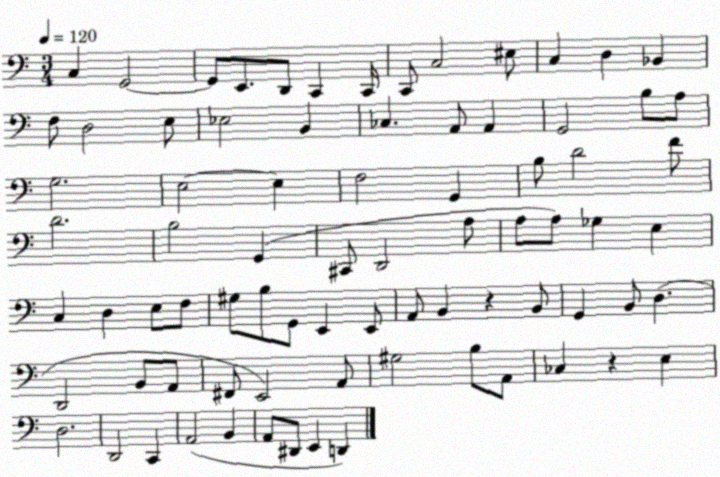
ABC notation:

X:1
T:
M:3/4
L:1/8
Q:1/4=120
K:C clef=bass
C,2 G,,4- | G,, E,,3/2 D,, C,,2 C,,/2 | C,, C,4 ^E, | C,2 D,2 _B,,2 |
F, D,4 E, | _E,4 B,,2 | _C,3 A,, A,,2 | G,,4 B, A, |
G,6 | E,4- E,2 | F,4 G,,2 | B, D4 F |
D6 | B,4 (G,,2 | ^C,, D,,4 A, | A, A,) _G,2 E,2 |
C,2 D,2 E, F, | ^G, B, =G,, E,,2 E,, | A,, B,,2 z2 B,, | G,,2 B,, (D,3 |
D,,4 B,, A,, | ^F,, E,,4) A,, | ^G,4 B, A,, | _C,2 z2 E,2 |
D,6 | D,,4 C,,2 | (A,,4 B,,2 | A,, ^D,, E,,2 =D,,2) |]